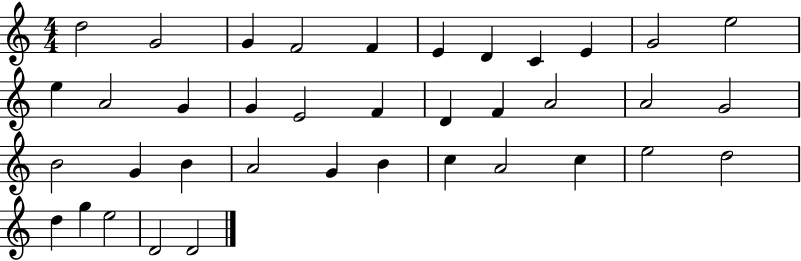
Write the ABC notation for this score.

X:1
T:
M:4/4
L:1/8
K:C
d4 G4 | G2 F4 F2 | E2 D2 C2 E2 | G4 e4 |
e2 A4 G2 | G2 E4 F2 | D2 F2 A4 | A4 G4 |
B4 G2 B2 | A4 G2 B2 | c2 A4 c2 | e4 d4 |
d2 g2 e4 | D4 D4 |]